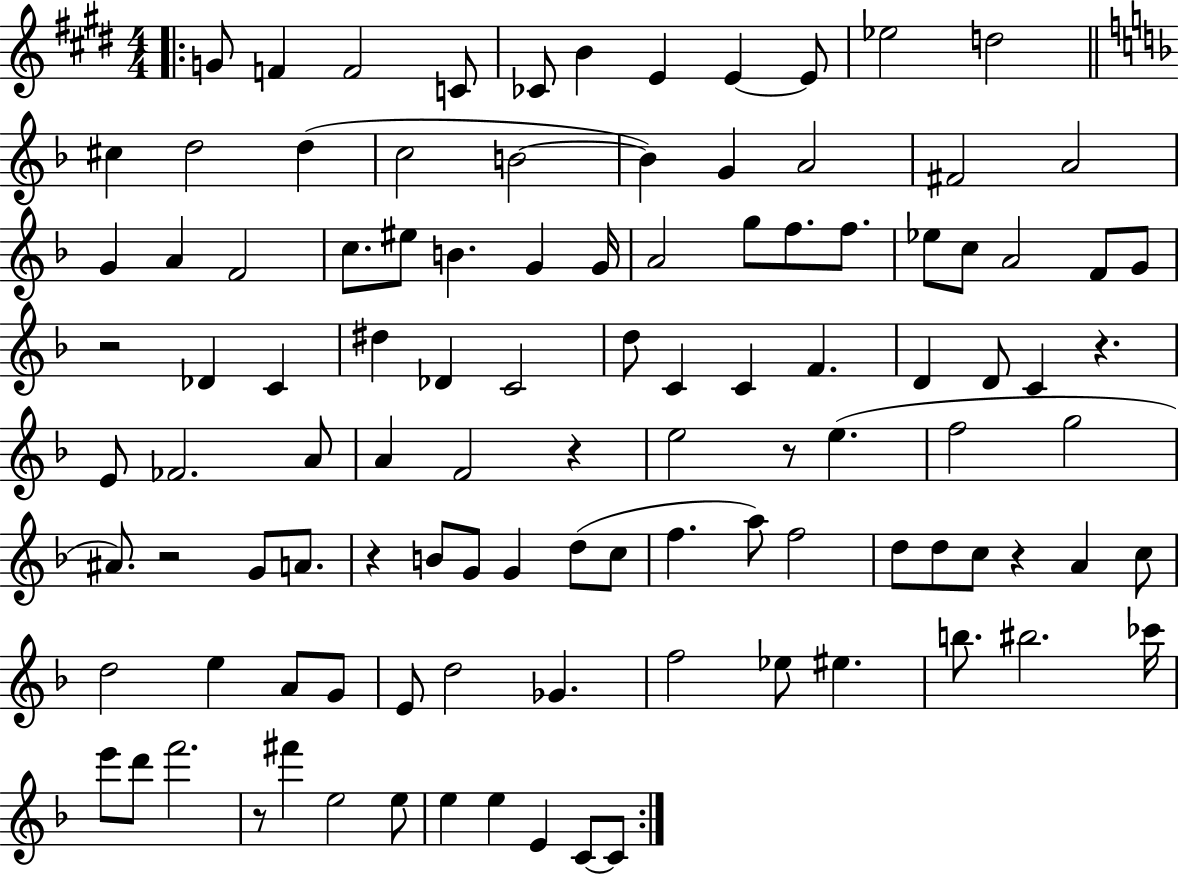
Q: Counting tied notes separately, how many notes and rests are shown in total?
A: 107